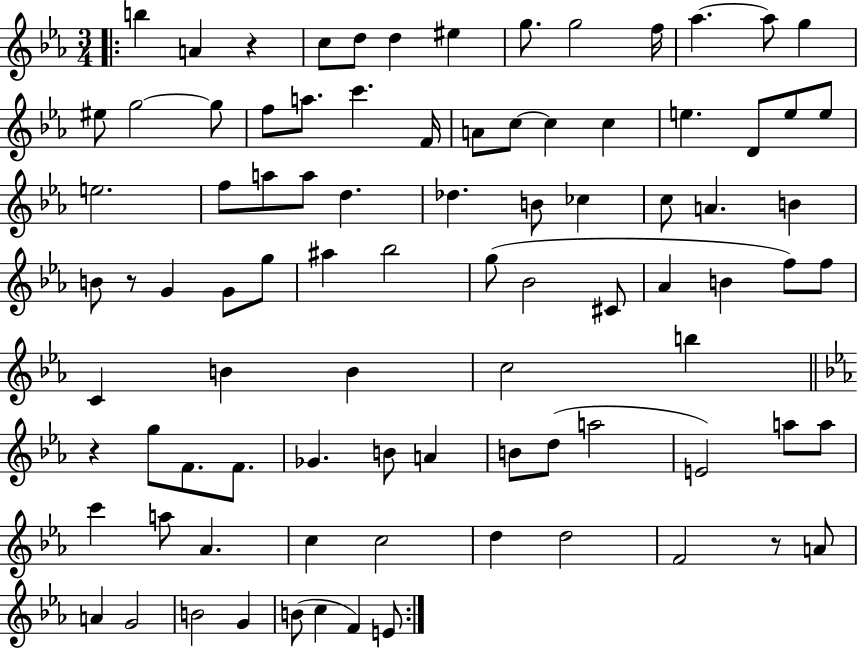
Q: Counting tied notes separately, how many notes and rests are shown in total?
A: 89